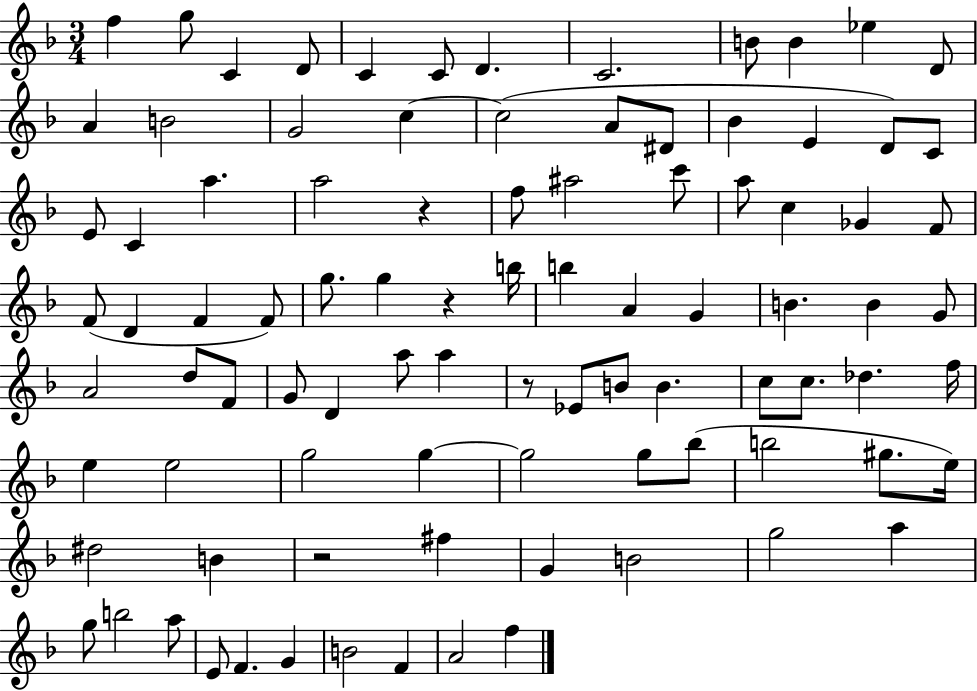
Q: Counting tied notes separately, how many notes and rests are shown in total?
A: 92